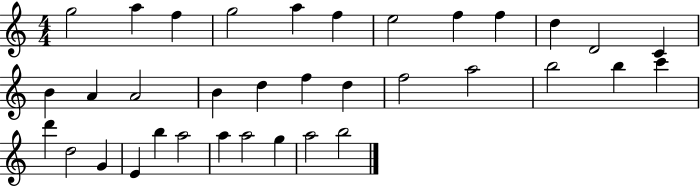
G5/h A5/q F5/q G5/h A5/q F5/q E5/h F5/q F5/q D5/q D4/h C4/q B4/q A4/q A4/h B4/q D5/q F5/q D5/q F5/h A5/h B5/h B5/q C6/q D6/q D5/h G4/q E4/q B5/q A5/h A5/q A5/h G5/q A5/h B5/h